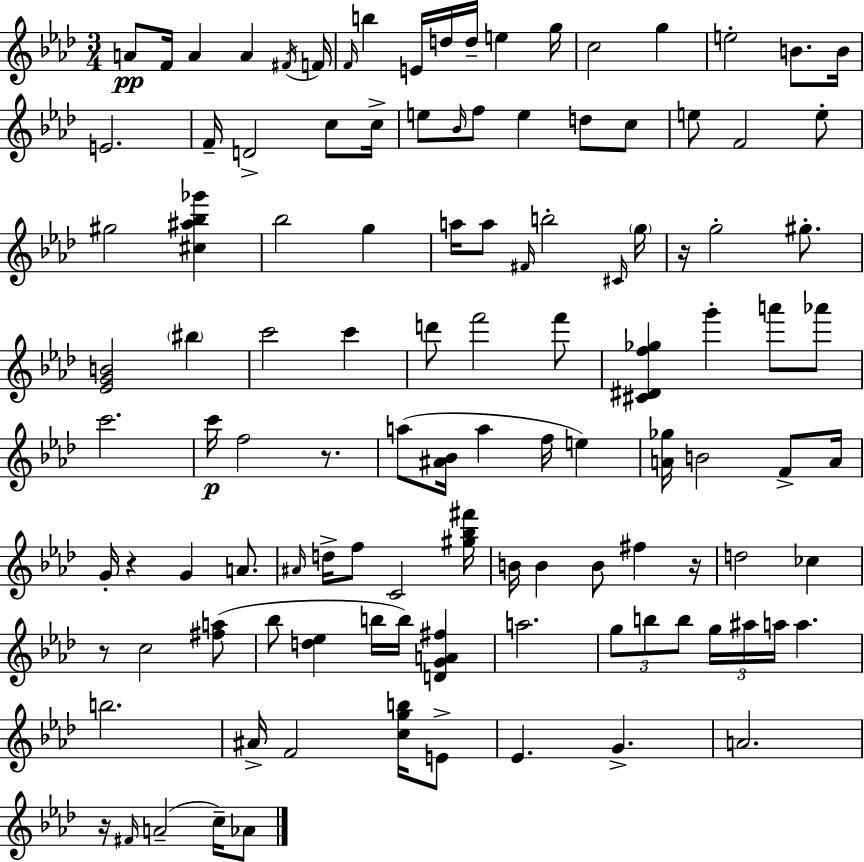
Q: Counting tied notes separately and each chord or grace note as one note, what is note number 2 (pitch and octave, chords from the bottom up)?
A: F4